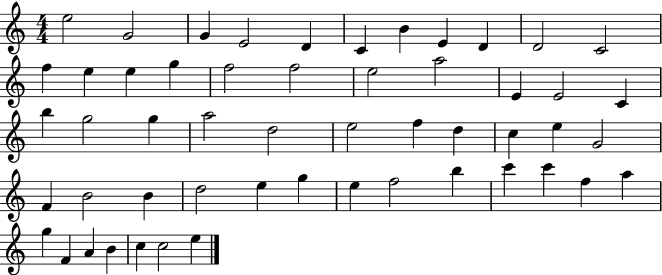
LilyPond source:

{
  \clef treble
  \numericTimeSignature
  \time 4/4
  \key c \major
  e''2 g'2 | g'4 e'2 d'4 | c'4 b'4 e'4 d'4 | d'2 c'2 | \break f''4 e''4 e''4 g''4 | f''2 f''2 | e''2 a''2 | e'4 e'2 c'4 | \break b''4 g''2 g''4 | a''2 d''2 | e''2 f''4 d''4 | c''4 e''4 g'2 | \break f'4 b'2 b'4 | d''2 e''4 g''4 | e''4 f''2 b''4 | c'''4 c'''4 f''4 a''4 | \break g''4 f'4 a'4 b'4 | c''4 c''2 e''4 | \bar "|."
}